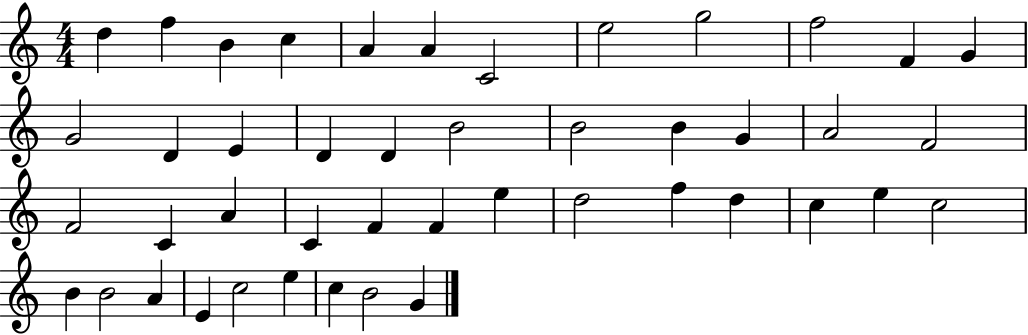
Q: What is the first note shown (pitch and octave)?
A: D5